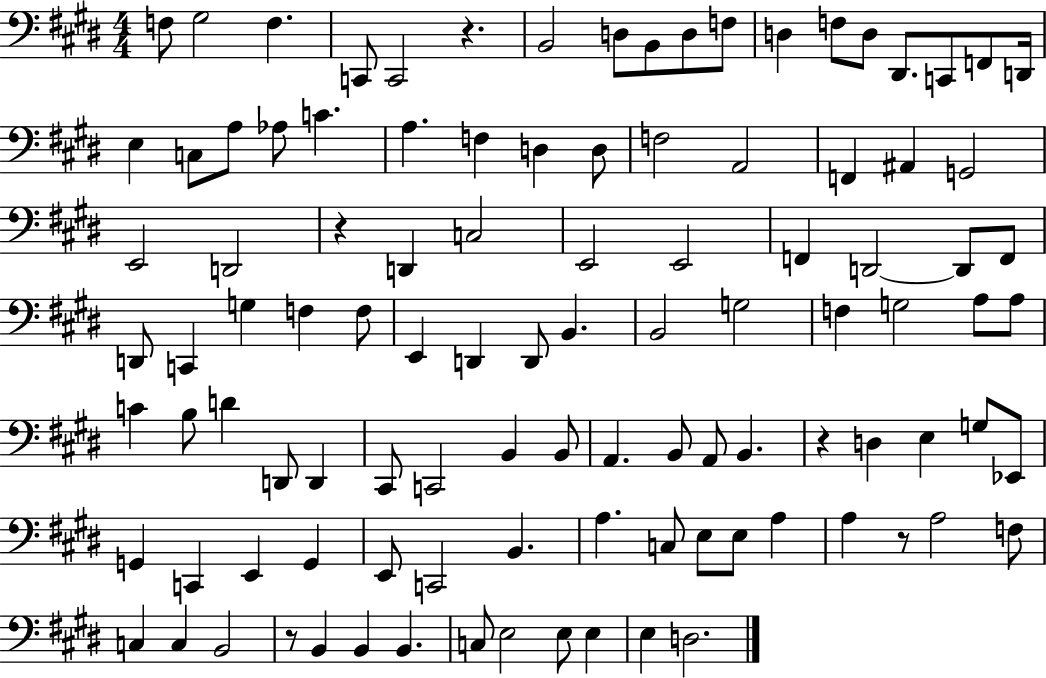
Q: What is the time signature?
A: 4/4